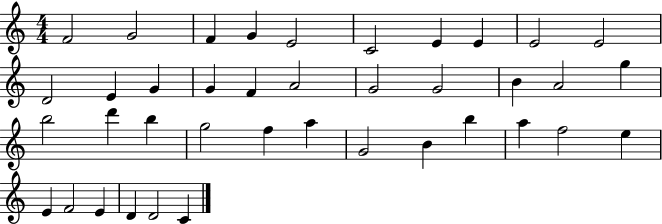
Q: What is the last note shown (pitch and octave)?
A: C4